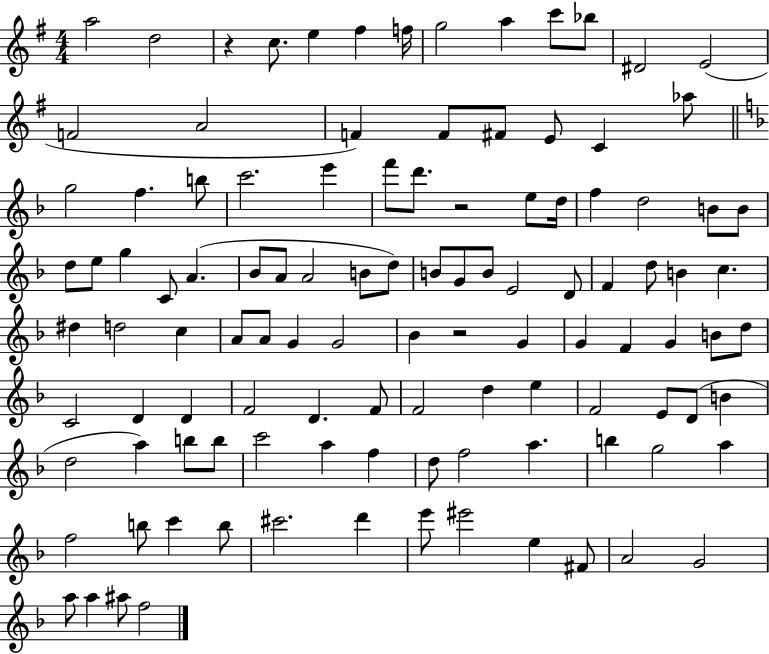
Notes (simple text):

A5/h D5/h R/q C5/e. E5/q F#5/q F5/s G5/h A5/q C6/e Bb5/e D#4/h E4/h F4/h A4/h F4/q F4/e F#4/e E4/e C4/q Ab5/e G5/h F5/q. B5/e C6/h. E6/q F6/e D6/e. R/h E5/e D5/s F5/q D5/h B4/e B4/e D5/e E5/e G5/q C4/e A4/q. Bb4/e A4/e A4/h B4/e D5/e B4/e G4/e B4/e E4/h D4/e F4/q D5/e B4/q C5/q. D#5/q D5/h C5/q A4/e A4/e G4/q G4/h Bb4/q R/h G4/q G4/q F4/q G4/q B4/e D5/e C4/h D4/q D4/q F4/h D4/q. F4/e F4/h D5/q E5/q F4/h E4/e D4/e B4/q D5/h A5/q B5/e B5/e C6/h A5/q F5/q D5/e F5/h A5/q. B5/q G5/h A5/q F5/h B5/e C6/q B5/e C#6/h. D6/q E6/e E#6/h E5/q F#4/e A4/h G4/h A5/e A5/q A#5/e F5/h